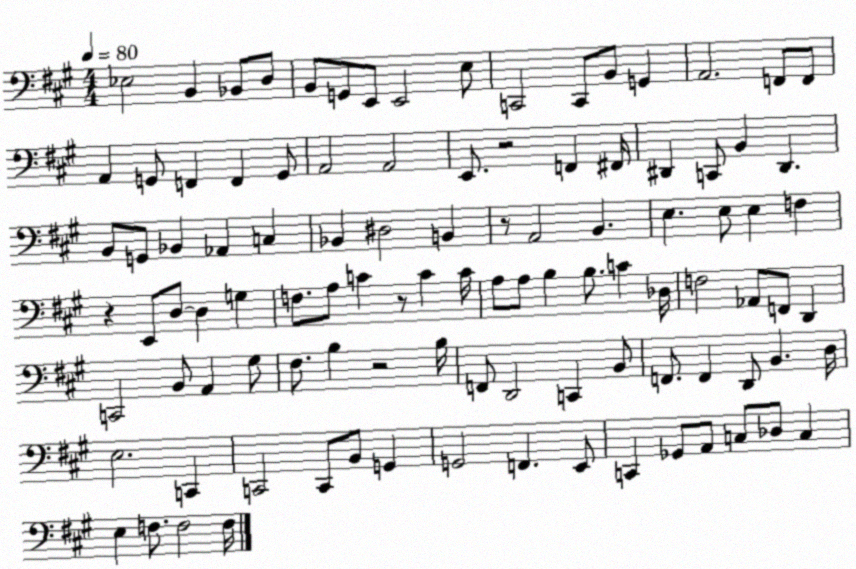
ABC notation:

X:1
T:
M:4/4
L:1/8
Q:1/4=80
K:A clef=bass
_E,4 B,,2 _B,, D, | B,, =G,, E,, E,,4 E, | =C,,4 =C,, B,, =G,,2 | A,,6 =F,, =F,, |
A,,2 =G,, =F,,2 =F,,2 =G,, | A,,4 A,,4 | E,,3/2 z4 =F,,2 ^F,,/2 | ^D,,2 =C,, B,,2 ^D,,3 |
B,, =G,, _B,,2 _A,,2 =C,2 | _B,,2 ^D,4 =B,,2 | z A,,4 B,,3 | E,3 E, E,2 =F,2 |
z2 E,, D,- D,2 =G,2 | =F,3/2 A, =C2 z =C2 =C/2 | A, A, B,2 B,3/2 =C2 _D,/2 | =F,4 _A,, =F,, D,,2 |
=C,,4 B,, A,,2 G, | F,3/2 B,2 z4 B,/2 | =F,, D,,4 =C,,2 B,, | =F,,3/2 =F,,2 D,, B,,3 D,/2 |
E,6 =C,,2 | =C,,4 =C,, B,, =G,,2 | =G,,4 =F,,3 E,, | =C,,2 _G,, A,, =C, _D, =C,2 |
E,2 =F,3/2 =F,4 =F,/2 |]